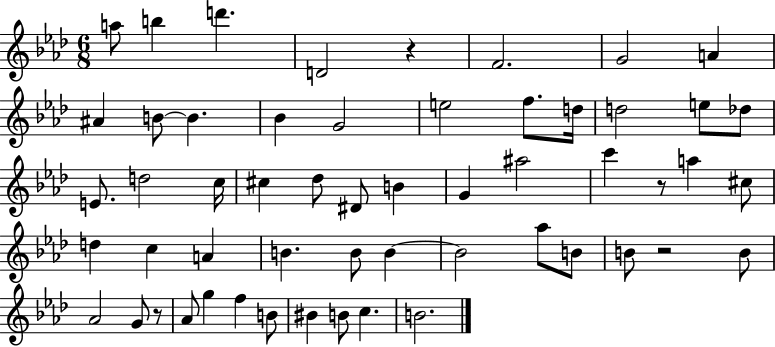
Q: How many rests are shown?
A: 4